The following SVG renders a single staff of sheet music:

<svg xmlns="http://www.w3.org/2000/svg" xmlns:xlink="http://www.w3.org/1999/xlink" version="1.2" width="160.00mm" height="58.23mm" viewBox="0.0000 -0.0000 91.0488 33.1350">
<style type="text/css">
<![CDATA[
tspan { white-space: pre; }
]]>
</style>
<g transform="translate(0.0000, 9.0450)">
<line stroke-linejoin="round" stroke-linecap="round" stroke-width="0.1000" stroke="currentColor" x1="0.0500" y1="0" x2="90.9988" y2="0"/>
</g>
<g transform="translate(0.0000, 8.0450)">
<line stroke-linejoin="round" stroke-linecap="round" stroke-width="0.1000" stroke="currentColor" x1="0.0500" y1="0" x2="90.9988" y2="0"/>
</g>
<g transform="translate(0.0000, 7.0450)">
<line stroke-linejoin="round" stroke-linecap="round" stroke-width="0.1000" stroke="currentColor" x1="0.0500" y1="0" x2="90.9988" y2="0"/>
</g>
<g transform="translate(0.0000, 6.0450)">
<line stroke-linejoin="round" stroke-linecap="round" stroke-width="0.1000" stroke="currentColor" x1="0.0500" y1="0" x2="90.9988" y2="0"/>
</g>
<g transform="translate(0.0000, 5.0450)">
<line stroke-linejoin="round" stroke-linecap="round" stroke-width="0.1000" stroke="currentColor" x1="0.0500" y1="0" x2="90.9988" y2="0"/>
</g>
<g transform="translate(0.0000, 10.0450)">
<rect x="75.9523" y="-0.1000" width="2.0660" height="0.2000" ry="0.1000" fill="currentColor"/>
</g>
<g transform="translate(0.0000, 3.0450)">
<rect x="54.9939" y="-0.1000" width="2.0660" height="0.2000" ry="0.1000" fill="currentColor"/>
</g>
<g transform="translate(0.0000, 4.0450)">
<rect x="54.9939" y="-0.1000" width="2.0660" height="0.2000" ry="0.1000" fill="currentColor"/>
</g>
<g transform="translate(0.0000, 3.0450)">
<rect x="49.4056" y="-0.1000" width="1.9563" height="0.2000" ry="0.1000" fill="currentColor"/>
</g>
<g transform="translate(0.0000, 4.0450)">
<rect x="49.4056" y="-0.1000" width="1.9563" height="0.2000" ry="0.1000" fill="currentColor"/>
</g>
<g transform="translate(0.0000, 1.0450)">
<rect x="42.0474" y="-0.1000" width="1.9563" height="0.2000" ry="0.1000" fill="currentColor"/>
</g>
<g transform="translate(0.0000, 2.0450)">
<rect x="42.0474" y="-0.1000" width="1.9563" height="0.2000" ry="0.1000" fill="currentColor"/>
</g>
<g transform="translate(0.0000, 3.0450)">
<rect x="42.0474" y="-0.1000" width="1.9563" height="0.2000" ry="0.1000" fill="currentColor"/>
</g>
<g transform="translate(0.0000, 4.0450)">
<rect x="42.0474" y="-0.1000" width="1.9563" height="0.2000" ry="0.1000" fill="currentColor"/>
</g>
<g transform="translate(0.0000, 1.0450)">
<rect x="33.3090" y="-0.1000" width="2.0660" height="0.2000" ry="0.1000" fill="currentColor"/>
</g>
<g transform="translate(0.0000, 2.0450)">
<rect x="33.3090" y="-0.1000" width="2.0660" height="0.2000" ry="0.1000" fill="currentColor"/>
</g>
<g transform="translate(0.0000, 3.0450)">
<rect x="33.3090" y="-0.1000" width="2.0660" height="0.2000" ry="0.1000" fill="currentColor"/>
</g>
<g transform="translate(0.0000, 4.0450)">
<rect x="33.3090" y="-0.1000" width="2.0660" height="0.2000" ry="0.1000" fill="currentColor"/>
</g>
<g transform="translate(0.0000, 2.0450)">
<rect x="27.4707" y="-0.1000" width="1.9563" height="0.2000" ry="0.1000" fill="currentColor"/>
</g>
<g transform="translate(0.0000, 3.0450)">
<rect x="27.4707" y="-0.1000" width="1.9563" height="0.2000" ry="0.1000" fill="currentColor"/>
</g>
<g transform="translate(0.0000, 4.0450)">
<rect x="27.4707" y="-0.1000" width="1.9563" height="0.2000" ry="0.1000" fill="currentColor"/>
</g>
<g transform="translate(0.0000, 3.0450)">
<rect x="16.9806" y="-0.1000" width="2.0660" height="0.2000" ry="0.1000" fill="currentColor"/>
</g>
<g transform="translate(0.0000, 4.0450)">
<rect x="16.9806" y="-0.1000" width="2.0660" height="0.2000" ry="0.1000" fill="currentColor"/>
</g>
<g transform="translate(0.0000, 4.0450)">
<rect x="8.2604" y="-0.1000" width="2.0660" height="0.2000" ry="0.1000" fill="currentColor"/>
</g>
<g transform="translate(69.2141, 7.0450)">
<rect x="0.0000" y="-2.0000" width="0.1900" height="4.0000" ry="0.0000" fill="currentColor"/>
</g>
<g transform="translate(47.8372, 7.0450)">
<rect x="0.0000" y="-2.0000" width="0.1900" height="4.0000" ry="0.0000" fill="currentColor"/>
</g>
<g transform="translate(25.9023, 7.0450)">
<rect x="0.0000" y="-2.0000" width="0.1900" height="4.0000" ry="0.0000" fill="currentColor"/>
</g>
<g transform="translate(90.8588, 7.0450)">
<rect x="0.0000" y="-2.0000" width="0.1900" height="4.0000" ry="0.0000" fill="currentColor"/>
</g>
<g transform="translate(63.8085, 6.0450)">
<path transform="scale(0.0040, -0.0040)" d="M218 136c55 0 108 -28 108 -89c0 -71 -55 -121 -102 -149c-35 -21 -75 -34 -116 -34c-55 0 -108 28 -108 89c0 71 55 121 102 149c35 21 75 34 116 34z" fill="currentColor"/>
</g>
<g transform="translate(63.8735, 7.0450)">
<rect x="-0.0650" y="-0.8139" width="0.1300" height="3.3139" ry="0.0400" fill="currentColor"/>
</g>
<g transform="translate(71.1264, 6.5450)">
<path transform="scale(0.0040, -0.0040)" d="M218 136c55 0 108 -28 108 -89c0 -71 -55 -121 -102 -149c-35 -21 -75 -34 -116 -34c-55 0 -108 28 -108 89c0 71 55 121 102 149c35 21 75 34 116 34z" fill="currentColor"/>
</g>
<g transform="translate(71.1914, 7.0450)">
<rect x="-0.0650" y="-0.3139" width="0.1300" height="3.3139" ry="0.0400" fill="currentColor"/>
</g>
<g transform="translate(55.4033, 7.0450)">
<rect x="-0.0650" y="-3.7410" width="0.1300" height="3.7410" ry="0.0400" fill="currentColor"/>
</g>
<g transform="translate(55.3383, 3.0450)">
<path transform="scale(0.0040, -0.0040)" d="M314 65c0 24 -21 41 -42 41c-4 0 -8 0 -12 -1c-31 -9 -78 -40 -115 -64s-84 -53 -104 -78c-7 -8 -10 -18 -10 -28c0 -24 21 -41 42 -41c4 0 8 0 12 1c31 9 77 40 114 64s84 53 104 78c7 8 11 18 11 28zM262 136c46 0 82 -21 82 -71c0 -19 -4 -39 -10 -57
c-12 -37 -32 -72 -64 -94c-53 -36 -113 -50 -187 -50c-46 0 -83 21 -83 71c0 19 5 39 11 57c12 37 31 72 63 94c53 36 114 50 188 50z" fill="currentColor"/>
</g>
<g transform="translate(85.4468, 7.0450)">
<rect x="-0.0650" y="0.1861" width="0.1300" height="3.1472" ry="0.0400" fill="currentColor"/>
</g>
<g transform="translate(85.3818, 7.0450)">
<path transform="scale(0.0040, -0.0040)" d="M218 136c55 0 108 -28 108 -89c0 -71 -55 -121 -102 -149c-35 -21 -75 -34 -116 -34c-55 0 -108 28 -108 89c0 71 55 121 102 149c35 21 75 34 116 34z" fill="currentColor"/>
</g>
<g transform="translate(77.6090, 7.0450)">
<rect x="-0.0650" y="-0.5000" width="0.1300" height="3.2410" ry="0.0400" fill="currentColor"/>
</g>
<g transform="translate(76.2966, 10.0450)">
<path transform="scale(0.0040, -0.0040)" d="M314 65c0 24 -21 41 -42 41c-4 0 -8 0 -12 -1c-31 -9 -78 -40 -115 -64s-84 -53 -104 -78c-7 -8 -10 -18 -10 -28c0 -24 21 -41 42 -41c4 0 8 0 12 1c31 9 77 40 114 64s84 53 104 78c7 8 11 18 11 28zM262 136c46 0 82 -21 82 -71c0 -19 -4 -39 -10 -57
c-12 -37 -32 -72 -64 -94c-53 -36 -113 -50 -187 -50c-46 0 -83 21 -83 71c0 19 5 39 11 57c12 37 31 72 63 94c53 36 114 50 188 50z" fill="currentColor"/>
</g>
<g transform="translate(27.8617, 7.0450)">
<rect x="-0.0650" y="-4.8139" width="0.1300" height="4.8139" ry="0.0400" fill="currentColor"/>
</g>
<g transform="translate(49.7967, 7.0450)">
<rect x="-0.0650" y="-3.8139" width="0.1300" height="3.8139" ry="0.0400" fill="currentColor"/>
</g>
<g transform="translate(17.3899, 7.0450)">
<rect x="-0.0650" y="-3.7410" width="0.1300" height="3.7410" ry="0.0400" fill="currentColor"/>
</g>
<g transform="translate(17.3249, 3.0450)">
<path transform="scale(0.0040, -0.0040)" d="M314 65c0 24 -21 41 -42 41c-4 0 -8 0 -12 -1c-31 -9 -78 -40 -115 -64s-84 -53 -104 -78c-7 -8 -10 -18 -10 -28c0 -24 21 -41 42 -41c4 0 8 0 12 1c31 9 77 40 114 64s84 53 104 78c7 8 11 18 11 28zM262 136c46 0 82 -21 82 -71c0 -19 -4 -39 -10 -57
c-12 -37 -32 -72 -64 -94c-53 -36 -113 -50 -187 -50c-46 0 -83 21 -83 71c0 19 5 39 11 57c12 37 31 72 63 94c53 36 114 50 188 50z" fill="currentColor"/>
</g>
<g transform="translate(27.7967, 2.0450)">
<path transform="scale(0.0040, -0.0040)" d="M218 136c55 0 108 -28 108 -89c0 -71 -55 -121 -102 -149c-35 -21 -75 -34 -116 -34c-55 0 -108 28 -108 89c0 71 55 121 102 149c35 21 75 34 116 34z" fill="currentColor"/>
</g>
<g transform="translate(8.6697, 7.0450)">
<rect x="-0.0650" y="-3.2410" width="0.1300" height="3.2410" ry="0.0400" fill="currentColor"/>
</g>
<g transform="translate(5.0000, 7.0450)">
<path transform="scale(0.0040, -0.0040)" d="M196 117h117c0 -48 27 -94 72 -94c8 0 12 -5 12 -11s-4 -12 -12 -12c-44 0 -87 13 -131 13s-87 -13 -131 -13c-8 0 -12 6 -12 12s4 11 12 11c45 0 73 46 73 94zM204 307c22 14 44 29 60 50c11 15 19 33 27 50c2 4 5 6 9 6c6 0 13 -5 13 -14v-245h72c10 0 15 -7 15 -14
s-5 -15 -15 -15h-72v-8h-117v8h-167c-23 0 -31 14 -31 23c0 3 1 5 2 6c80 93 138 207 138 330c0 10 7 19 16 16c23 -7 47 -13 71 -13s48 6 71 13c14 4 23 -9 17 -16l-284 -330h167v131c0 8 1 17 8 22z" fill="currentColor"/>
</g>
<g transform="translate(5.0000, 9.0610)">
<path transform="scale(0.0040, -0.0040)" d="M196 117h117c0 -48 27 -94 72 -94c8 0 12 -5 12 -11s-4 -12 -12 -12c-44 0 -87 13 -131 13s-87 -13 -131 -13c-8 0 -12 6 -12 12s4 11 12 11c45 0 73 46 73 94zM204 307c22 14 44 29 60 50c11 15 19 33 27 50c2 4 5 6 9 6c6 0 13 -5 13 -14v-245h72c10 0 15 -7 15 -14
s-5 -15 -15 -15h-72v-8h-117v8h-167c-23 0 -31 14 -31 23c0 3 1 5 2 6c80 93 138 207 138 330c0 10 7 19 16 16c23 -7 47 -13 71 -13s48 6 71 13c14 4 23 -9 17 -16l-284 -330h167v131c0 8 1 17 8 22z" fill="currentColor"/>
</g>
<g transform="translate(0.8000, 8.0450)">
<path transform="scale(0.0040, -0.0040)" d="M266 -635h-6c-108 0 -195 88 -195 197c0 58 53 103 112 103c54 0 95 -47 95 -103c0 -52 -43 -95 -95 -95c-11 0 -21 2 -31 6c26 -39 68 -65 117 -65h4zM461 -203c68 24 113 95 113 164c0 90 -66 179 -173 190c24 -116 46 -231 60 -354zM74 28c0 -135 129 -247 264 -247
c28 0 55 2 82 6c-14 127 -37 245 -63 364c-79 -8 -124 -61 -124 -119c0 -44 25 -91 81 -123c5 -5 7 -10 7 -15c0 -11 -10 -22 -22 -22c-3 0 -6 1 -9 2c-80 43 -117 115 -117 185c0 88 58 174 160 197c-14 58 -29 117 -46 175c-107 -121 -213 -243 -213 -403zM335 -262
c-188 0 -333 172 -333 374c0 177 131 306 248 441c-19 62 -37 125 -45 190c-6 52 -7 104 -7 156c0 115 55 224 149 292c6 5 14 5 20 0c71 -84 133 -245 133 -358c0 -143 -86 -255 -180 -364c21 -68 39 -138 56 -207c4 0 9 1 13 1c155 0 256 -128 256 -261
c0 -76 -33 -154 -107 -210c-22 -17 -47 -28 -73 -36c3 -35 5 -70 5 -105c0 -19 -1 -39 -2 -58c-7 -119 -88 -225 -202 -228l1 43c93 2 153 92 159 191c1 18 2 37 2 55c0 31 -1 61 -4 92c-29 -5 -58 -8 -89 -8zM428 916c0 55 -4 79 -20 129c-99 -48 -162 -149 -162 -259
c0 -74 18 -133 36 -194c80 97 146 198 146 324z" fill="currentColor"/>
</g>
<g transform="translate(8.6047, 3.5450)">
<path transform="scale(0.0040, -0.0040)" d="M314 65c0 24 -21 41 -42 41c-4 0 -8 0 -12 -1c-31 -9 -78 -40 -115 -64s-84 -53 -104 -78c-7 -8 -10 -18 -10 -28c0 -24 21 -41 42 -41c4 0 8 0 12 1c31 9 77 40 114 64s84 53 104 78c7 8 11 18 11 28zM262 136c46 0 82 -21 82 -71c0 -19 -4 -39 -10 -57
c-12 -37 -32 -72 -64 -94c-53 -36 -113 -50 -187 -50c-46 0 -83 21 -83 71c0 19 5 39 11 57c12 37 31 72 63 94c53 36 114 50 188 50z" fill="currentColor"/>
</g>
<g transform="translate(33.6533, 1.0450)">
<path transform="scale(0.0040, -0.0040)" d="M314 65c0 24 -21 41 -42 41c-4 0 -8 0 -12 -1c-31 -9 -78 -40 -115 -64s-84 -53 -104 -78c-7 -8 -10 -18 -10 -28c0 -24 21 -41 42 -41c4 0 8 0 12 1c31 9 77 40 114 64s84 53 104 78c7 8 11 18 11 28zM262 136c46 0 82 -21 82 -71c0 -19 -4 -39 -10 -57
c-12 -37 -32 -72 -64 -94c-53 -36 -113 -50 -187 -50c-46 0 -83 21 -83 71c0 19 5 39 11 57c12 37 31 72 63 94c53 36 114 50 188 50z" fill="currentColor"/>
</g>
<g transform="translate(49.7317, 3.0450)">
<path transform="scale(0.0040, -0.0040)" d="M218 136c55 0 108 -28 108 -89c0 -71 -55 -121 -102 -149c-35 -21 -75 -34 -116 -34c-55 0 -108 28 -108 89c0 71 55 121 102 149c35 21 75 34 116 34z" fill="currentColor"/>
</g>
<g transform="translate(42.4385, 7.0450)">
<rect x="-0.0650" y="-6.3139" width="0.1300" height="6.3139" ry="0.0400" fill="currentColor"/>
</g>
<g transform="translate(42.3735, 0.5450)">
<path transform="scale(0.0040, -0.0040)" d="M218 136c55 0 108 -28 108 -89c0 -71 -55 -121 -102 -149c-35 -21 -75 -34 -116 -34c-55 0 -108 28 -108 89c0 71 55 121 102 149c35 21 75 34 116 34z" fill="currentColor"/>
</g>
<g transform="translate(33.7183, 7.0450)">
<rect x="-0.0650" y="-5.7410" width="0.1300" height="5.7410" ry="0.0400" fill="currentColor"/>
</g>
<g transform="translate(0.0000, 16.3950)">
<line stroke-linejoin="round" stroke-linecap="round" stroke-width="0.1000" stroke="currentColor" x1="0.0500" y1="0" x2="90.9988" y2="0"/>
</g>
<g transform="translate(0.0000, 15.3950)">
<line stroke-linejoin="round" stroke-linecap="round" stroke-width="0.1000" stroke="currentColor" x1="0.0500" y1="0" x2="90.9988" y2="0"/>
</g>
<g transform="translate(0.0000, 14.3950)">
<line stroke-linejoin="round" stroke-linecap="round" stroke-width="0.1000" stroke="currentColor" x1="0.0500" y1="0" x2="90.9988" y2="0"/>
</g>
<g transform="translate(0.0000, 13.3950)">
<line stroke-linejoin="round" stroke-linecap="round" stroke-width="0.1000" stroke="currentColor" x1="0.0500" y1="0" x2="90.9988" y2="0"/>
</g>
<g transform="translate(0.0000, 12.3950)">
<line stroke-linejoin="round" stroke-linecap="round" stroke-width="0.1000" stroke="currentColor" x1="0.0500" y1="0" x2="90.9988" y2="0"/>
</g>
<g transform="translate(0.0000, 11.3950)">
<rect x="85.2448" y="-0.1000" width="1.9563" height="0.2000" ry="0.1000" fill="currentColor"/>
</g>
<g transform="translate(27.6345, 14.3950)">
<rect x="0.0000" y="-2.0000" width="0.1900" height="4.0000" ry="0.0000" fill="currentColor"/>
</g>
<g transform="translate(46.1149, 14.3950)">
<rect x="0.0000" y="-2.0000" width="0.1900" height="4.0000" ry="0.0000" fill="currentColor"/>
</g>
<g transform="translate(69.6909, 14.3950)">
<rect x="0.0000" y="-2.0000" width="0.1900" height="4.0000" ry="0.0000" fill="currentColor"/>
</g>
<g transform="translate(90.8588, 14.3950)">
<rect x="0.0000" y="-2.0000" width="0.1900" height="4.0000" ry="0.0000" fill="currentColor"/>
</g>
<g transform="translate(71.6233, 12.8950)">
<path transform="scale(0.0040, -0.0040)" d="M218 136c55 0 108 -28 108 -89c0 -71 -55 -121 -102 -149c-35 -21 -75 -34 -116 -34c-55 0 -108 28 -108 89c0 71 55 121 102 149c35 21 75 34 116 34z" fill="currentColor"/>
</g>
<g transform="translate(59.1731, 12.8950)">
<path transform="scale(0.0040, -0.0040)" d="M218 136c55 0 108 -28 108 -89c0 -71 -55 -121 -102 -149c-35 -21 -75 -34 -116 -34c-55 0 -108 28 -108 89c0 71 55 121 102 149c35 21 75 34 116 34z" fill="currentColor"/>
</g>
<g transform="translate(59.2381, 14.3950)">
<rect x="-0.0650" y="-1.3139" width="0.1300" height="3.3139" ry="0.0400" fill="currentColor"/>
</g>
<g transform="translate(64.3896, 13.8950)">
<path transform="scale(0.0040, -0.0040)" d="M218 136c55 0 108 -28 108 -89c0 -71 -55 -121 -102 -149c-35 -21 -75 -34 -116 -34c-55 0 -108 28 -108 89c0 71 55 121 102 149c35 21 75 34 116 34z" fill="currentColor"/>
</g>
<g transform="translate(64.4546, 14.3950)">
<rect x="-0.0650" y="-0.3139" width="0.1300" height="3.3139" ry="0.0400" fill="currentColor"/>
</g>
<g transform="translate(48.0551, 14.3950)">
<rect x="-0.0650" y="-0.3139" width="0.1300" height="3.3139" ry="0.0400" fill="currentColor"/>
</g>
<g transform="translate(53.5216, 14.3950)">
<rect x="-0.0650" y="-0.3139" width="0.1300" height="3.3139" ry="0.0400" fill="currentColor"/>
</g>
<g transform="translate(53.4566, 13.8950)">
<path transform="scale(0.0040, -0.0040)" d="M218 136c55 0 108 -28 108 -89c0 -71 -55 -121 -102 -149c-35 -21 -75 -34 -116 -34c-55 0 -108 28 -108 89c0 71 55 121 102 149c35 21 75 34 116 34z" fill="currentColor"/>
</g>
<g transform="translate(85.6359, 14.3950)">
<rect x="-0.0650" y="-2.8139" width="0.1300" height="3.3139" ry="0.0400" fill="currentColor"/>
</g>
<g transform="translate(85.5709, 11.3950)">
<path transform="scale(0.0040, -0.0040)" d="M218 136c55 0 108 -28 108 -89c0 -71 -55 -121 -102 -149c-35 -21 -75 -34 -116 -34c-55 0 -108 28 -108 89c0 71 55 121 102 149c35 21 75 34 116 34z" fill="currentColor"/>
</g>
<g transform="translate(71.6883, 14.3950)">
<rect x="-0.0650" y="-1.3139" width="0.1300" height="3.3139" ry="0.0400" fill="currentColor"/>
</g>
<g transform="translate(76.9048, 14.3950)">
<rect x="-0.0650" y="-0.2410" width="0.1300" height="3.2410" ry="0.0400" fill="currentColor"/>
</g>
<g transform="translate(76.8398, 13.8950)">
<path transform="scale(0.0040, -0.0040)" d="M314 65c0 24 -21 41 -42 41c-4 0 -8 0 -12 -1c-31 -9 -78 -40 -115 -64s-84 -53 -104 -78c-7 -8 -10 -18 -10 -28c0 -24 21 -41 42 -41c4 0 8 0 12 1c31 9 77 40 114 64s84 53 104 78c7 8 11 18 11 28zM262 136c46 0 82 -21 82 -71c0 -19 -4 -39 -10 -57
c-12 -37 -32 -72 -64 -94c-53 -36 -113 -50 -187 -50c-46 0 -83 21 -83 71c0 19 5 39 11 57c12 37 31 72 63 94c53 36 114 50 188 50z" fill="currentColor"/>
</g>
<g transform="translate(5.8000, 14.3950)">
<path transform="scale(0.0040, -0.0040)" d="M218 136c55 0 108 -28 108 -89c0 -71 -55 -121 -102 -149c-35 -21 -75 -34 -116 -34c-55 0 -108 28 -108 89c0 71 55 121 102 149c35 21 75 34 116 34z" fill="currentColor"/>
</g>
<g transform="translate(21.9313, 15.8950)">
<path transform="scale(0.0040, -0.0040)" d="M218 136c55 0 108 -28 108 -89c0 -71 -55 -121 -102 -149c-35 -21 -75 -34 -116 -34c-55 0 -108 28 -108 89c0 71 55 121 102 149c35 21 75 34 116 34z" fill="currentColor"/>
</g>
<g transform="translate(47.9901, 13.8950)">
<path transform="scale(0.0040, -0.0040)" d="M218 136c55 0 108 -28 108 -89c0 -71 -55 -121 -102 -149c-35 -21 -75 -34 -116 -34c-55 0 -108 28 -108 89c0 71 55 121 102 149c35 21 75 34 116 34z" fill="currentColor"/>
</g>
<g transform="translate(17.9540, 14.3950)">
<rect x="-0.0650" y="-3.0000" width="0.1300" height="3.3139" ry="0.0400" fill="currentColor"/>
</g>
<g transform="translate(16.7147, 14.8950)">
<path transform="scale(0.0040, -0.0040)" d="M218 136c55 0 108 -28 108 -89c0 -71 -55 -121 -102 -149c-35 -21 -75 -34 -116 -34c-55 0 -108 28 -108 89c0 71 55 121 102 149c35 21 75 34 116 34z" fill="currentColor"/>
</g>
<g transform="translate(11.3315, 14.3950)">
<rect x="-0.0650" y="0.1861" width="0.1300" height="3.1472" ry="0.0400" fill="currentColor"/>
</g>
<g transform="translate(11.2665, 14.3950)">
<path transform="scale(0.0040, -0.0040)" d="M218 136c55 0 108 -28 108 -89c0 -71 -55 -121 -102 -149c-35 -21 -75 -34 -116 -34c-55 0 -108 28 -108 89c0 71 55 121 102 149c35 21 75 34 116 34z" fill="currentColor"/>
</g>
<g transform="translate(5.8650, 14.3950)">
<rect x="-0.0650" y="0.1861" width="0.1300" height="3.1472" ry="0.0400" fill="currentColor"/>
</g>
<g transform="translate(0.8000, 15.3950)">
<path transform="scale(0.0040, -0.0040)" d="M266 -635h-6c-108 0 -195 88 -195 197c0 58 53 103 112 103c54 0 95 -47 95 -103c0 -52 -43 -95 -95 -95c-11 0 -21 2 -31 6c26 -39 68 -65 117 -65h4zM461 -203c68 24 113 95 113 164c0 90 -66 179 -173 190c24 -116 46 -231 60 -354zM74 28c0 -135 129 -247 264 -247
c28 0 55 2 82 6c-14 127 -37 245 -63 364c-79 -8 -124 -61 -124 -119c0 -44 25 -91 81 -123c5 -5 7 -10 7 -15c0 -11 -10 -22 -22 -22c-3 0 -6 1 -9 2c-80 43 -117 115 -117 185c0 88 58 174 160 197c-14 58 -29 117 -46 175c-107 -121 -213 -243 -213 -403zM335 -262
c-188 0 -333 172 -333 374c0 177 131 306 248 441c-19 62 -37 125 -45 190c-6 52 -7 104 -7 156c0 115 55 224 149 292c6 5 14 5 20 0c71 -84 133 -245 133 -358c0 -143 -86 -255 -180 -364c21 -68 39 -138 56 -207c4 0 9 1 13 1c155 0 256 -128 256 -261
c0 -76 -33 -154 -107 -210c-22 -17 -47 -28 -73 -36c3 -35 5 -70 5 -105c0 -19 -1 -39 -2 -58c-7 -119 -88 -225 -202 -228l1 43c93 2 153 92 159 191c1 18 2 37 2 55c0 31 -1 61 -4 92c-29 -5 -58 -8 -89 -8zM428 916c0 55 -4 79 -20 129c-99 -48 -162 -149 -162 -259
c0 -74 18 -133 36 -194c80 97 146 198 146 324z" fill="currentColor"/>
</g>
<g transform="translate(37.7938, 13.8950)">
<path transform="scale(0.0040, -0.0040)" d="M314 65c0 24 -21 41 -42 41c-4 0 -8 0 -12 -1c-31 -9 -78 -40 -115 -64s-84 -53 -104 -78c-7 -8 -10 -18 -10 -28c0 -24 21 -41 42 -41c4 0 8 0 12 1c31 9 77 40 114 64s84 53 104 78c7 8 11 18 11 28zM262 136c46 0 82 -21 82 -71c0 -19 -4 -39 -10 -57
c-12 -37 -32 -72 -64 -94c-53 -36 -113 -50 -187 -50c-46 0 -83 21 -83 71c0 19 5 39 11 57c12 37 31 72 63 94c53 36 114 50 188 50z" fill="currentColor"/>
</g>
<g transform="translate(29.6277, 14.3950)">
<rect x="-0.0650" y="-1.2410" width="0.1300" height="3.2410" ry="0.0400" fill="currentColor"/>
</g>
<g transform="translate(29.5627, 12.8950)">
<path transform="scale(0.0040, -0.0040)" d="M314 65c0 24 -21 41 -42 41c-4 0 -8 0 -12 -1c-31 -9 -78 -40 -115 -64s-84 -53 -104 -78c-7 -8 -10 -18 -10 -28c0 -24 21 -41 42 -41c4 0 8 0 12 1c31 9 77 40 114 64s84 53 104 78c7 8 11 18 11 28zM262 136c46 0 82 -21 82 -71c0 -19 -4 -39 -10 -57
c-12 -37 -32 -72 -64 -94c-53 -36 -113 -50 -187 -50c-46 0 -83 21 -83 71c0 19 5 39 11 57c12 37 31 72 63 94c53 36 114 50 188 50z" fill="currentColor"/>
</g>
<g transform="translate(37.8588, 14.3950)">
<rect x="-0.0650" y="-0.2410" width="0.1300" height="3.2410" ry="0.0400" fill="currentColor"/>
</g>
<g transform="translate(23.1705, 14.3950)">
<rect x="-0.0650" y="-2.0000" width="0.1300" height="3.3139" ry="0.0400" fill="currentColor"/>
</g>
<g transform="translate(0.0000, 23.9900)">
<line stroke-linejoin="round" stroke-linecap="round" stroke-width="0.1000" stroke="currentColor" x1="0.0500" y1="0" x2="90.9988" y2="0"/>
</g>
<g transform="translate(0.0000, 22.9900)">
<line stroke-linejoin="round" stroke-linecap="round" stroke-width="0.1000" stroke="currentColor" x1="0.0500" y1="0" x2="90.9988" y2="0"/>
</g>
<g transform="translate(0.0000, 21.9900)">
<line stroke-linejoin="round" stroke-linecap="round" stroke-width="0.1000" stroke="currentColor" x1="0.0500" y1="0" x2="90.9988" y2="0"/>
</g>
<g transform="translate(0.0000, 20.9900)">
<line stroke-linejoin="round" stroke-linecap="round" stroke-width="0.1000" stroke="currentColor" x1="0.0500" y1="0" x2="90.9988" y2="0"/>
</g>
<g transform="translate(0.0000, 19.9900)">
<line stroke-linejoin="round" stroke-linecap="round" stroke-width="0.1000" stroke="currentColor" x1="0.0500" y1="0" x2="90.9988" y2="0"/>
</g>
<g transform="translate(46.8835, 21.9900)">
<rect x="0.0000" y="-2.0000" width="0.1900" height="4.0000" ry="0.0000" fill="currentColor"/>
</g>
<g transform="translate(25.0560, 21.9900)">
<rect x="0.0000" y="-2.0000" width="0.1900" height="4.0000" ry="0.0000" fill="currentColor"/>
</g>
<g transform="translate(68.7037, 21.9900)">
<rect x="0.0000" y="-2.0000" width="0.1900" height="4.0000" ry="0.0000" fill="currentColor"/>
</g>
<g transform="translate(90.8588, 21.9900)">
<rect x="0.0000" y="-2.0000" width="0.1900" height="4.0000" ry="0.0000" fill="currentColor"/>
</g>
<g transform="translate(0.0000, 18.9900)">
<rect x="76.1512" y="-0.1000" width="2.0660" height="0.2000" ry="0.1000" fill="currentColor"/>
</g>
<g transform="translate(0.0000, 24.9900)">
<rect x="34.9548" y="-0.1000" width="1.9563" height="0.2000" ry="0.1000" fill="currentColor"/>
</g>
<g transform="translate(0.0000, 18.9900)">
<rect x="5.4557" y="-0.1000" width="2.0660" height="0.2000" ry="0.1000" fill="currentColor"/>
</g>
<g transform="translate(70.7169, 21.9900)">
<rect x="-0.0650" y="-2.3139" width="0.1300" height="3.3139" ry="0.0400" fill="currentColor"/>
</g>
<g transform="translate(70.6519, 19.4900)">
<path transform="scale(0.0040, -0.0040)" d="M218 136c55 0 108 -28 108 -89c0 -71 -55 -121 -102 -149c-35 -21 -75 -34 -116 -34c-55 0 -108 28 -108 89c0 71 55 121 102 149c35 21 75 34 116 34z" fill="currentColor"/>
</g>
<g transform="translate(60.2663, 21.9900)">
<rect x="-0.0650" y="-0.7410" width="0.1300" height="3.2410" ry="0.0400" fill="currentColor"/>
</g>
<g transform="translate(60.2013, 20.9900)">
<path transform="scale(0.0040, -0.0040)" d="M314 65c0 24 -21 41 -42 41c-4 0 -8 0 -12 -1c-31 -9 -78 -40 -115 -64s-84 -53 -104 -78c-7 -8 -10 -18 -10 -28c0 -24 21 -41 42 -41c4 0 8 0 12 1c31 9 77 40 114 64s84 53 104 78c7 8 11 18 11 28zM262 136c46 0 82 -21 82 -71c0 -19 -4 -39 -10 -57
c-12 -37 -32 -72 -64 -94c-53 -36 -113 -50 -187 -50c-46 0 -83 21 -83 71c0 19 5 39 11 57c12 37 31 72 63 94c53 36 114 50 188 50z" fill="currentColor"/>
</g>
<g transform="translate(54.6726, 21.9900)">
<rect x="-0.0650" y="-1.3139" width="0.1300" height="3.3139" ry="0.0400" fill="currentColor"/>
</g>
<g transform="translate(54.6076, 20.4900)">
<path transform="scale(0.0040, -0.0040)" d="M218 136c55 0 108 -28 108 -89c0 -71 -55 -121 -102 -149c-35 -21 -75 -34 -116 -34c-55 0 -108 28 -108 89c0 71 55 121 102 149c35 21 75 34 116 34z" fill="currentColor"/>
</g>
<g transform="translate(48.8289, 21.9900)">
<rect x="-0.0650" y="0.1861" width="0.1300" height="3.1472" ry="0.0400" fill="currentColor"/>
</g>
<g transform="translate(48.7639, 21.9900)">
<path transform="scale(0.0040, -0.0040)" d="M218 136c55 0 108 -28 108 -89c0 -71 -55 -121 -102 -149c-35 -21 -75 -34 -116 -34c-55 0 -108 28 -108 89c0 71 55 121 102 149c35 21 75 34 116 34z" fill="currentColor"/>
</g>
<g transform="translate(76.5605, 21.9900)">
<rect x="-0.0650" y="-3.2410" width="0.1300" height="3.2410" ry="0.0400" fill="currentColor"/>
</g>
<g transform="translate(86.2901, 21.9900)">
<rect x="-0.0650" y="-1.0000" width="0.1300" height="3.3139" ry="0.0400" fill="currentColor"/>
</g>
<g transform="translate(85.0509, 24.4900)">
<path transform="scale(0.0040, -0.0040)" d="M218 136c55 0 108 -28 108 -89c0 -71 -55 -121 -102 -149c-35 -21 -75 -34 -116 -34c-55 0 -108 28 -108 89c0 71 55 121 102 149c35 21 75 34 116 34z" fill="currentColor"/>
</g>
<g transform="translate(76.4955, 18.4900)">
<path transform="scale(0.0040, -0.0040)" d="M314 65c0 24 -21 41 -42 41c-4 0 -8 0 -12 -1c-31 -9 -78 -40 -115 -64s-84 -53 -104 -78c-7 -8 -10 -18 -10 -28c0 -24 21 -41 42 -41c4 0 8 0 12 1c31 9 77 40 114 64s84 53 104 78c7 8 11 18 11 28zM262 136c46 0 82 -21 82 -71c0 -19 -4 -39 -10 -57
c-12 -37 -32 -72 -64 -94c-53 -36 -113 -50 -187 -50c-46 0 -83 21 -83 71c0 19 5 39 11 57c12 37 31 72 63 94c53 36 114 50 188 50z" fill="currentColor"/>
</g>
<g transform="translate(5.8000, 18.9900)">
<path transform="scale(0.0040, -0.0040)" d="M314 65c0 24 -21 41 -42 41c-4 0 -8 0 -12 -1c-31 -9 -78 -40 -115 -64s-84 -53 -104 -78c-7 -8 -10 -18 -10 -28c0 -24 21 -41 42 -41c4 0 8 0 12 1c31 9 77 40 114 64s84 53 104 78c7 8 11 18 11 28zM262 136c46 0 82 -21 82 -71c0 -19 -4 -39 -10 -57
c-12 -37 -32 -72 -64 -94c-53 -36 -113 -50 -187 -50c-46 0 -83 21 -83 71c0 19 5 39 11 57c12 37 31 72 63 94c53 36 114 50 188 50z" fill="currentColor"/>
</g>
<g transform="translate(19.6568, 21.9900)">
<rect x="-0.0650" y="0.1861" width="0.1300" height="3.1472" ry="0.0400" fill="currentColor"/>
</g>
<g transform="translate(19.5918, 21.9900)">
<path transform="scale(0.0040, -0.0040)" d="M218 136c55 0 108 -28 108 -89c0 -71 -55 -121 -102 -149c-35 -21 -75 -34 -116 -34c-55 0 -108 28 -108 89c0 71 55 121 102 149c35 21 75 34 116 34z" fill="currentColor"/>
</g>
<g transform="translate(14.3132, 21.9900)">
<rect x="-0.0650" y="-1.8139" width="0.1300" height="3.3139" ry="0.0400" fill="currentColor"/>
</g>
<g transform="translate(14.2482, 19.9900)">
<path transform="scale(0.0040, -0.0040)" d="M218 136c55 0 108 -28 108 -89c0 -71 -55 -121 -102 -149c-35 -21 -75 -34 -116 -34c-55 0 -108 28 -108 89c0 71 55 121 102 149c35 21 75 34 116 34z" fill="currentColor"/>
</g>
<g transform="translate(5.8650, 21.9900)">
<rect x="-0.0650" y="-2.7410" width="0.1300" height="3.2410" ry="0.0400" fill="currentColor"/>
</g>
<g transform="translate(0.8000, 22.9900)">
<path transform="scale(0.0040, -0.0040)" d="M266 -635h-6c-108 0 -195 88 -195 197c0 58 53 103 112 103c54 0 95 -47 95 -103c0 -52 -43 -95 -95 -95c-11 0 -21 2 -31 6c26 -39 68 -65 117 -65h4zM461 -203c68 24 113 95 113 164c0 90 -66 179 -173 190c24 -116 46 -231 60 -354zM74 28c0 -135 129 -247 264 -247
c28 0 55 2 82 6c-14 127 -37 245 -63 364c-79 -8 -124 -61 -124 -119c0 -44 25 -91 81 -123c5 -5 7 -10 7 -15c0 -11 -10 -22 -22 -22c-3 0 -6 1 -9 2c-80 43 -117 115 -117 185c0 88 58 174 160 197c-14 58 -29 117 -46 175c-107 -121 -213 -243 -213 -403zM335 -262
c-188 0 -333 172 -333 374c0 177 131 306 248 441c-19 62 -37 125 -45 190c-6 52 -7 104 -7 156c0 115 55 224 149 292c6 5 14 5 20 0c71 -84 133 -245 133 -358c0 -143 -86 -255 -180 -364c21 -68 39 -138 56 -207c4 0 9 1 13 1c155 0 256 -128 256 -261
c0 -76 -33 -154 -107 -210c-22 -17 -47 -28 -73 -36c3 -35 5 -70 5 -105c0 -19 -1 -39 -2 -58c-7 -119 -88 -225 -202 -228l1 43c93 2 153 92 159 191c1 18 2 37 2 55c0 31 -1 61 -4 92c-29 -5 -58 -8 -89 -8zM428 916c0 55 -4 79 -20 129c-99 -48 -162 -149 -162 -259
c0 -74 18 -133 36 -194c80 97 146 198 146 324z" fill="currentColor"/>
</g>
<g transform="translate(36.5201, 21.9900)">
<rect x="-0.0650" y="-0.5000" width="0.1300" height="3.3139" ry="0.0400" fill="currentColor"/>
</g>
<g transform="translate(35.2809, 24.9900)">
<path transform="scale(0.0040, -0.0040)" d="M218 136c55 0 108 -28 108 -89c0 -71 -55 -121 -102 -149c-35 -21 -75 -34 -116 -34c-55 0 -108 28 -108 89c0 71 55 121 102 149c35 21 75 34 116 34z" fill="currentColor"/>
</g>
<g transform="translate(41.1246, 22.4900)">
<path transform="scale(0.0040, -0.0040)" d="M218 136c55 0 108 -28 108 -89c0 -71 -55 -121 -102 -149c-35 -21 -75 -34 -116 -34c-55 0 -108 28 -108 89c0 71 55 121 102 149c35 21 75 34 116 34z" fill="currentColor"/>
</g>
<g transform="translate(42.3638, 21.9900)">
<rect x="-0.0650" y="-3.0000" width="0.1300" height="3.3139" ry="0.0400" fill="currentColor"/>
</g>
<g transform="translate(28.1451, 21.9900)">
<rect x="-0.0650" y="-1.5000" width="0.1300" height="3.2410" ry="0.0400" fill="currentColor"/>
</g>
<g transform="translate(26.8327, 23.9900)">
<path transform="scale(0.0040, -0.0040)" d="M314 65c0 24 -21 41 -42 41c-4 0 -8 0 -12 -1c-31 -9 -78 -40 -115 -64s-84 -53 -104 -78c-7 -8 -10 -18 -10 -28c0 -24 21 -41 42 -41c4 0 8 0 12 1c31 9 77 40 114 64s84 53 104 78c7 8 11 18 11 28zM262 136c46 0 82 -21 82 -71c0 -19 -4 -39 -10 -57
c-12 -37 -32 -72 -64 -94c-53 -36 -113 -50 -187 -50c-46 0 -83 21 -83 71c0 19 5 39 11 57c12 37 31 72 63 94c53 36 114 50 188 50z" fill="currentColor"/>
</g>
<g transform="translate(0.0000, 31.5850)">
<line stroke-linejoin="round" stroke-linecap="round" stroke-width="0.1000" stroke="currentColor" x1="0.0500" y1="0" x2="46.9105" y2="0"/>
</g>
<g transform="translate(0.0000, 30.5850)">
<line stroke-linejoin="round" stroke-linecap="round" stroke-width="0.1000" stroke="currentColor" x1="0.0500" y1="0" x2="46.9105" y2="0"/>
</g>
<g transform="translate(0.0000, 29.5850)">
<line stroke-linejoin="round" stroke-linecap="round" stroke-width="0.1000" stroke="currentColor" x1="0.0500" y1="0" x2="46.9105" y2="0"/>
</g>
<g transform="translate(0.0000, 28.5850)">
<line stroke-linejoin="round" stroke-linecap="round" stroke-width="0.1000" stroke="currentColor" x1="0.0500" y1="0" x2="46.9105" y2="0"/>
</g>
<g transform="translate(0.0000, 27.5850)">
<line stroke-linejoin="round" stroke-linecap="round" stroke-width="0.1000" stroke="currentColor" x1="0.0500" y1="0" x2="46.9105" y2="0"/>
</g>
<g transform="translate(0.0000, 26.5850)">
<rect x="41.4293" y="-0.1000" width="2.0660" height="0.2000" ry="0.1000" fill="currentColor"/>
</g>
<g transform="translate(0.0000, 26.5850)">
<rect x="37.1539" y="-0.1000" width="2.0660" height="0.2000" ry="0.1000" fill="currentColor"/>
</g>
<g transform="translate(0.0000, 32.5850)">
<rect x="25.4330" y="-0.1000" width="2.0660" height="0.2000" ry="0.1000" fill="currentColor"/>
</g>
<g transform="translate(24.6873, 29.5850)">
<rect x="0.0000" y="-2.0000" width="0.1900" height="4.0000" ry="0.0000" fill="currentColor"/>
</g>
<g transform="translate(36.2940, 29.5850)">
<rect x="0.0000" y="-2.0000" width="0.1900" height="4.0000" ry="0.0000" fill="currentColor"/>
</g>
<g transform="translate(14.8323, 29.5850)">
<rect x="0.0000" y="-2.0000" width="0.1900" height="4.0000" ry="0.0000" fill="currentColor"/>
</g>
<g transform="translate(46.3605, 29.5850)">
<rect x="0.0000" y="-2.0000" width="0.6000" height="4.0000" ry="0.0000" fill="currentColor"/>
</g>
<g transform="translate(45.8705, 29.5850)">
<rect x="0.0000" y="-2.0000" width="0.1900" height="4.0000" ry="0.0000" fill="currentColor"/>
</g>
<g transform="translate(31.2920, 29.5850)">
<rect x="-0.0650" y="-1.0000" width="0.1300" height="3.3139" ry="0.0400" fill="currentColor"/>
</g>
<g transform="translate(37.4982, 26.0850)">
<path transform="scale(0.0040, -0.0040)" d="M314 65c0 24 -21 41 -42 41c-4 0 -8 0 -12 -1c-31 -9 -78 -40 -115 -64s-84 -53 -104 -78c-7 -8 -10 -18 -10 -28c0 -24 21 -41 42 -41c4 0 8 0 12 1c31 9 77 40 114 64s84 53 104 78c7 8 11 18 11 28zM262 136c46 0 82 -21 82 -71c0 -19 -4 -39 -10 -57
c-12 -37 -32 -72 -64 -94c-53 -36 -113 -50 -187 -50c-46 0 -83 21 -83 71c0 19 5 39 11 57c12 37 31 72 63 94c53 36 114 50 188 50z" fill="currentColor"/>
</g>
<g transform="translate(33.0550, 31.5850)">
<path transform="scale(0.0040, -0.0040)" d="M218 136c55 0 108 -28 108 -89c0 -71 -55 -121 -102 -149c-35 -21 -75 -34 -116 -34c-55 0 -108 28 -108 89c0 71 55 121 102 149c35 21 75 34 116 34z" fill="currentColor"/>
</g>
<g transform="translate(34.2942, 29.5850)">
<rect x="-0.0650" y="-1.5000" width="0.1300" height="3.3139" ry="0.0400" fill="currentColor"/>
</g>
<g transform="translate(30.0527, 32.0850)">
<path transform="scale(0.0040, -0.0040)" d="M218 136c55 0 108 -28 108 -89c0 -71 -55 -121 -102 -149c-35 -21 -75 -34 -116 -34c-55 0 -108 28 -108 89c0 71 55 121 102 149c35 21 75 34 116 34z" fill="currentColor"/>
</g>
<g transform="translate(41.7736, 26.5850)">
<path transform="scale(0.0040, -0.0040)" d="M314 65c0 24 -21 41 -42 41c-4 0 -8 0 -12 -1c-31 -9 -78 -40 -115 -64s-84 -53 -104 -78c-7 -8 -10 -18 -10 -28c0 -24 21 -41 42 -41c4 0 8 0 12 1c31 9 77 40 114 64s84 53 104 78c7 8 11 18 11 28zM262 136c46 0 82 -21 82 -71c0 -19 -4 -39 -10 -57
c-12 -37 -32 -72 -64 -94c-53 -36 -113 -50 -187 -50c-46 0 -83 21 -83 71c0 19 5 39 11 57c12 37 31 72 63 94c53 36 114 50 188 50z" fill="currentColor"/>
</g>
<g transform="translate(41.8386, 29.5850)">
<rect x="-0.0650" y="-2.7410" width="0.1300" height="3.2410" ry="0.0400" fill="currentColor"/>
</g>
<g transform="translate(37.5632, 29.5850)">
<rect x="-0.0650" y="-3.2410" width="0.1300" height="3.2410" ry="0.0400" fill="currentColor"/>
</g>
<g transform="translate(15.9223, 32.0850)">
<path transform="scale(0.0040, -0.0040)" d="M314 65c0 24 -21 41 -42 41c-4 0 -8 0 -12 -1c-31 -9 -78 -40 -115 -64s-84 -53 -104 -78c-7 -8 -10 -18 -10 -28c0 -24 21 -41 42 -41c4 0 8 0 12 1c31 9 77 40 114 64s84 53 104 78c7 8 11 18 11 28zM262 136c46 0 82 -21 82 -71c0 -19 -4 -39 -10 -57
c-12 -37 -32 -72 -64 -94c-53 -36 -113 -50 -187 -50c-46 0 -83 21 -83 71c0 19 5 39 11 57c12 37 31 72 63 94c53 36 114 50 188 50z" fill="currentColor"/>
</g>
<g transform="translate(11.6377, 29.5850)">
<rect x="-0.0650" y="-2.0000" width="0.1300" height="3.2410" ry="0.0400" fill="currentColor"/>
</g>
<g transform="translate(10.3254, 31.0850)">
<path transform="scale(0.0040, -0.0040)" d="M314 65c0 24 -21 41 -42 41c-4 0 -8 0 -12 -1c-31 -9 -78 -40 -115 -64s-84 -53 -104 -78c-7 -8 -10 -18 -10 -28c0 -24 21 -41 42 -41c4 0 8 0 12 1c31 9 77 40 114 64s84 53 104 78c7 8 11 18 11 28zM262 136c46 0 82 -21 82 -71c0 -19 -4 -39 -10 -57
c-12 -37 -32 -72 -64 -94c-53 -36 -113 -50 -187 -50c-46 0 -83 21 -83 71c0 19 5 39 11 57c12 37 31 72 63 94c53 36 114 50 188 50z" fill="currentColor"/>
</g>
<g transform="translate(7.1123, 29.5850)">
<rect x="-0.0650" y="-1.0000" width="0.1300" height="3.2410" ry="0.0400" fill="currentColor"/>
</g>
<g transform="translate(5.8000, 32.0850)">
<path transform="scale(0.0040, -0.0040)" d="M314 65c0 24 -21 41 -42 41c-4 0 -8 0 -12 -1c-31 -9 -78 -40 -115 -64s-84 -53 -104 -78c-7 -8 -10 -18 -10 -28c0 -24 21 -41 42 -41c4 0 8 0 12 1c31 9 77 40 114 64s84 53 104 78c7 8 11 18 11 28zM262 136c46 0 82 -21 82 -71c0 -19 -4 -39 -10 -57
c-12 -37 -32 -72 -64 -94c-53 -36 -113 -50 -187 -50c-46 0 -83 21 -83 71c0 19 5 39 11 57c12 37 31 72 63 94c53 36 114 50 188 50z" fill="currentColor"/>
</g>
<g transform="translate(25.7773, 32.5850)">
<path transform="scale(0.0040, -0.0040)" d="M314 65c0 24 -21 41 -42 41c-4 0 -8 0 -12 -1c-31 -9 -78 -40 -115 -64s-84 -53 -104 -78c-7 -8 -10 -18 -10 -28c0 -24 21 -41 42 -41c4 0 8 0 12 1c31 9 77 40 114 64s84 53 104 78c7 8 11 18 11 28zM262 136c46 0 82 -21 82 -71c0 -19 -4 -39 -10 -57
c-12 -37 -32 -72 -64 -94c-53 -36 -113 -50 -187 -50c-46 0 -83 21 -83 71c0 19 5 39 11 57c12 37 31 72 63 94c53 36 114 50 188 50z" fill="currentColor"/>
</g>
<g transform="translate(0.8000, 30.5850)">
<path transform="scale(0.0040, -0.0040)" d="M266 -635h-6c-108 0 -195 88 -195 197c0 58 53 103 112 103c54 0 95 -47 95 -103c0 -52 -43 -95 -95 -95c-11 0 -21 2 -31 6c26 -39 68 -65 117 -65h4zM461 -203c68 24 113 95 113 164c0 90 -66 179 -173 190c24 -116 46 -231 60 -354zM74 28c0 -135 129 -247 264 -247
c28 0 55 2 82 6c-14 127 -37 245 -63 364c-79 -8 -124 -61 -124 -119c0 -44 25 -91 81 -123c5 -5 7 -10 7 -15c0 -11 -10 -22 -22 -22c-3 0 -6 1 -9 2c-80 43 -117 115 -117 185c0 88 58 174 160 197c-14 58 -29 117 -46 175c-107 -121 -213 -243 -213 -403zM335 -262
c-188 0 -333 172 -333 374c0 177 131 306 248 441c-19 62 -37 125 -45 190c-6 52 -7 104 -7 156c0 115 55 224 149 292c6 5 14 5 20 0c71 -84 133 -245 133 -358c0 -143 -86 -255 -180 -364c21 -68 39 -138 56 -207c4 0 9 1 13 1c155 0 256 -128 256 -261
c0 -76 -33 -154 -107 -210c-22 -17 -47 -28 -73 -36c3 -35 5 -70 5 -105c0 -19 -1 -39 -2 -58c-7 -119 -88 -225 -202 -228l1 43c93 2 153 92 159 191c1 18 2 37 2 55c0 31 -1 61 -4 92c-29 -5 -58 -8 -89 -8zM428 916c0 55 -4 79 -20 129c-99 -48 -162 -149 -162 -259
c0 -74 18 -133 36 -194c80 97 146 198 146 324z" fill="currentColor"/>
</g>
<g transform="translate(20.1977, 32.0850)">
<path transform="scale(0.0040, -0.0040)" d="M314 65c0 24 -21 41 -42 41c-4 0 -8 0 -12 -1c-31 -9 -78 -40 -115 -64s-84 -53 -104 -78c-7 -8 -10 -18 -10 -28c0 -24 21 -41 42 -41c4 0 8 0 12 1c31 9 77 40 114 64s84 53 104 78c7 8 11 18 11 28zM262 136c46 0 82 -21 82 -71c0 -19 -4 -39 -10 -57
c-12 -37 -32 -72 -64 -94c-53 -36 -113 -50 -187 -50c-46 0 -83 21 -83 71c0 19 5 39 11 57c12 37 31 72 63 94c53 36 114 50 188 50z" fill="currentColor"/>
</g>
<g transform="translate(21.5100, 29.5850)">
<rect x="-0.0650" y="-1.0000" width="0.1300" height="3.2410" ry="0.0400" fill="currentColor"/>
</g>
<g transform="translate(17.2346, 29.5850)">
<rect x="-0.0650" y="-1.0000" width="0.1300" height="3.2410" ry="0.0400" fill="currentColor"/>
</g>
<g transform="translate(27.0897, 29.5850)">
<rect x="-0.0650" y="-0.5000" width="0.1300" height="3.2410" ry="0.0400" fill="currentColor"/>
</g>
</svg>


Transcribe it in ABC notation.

X:1
T:
M:4/4
L:1/8
K:C
b4 c'4 | e'2 g'4 a'2 | c'2 c'4 d2 | c2 C4 B2 |
B2 B2 A2 F2 | e4 c4 | c2 c2 e2 c2 | e2 c4 a2 |
a4 f2 B2 | E4 C2 A2 | B2 e2 d4 | g2 b4 D2 |
D4 F4 | D4 D4 | C4 D2 E2 | b4 a4 |]